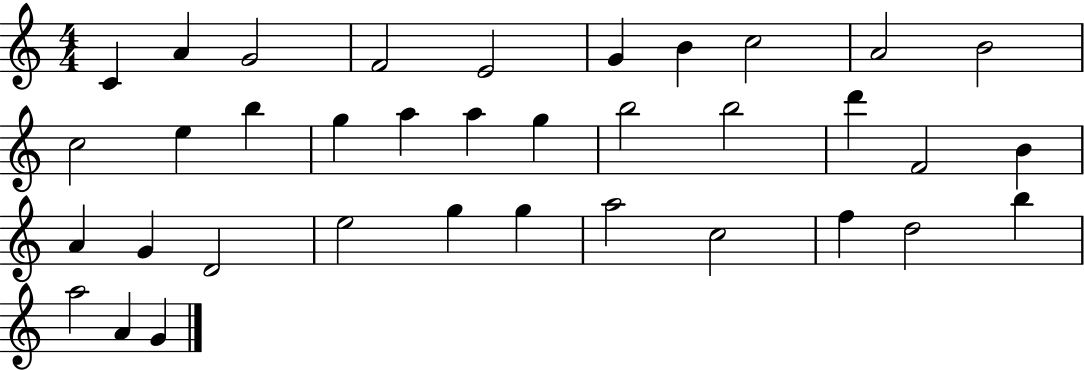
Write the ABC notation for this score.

X:1
T:
M:4/4
L:1/8
K:C
C2 A2 G4 | F4 E4 | G2 B2 c4 | A4 B4 |
c4 e2 b2 | g2 a2 a2 g2 | b4 b4 | d'2 F4 B2 |
A2 G2 D4 | e4 g2 g2 | a4 c4 | f2 d4 b2 |
a4 A2 G2 |]